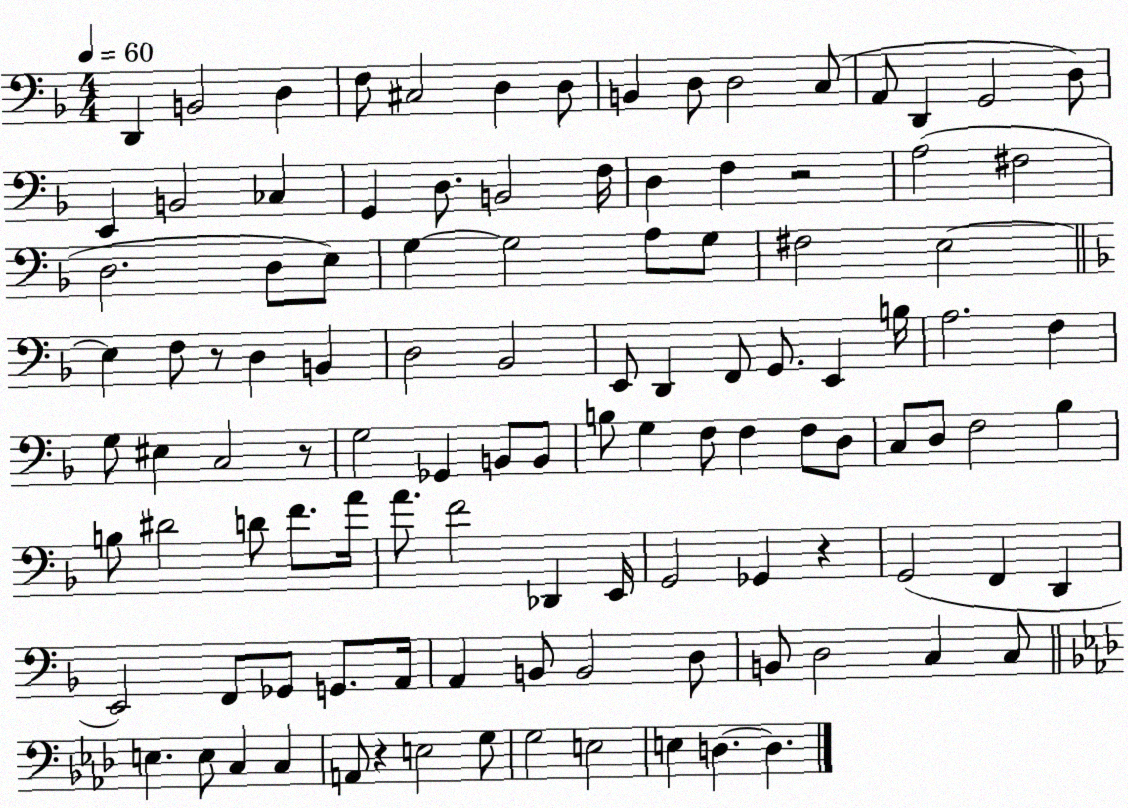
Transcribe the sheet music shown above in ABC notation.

X:1
T:
M:4/4
L:1/8
Q:1/4=60
K:F clef=bass
D,,2 =B,,4 D,2 | F, ^C,4 D,2 D, | =B,,2 D, D,4 (C, | A,, D,,2 G,,4 D,) |
E,,2 =B,,4 _C,2 | G,,2 D,3/2 =B,,4 F,/2 | D,2 F,2 z4 | (A,4 ^F,4 |
D,6 D, E,) | G,2- G,4 A, G, | ^F,4 E,4- ||
K:F clef=bass
E,2 F, z D,2 =B,,2 | D,4 B,,4 | E,, D,,2 F,, G,,3/2 E,,2 =B,/2 | A,6 F,2 |
G, ^E,2 C,4 z | G,4 _G,,2 =B,, =B,, | =B, G,2 F, F,2 F, D, | C, D, F,4 B,2 |
=B, ^D4 =D F3/2 A/2 | A3/2 F4 _D,,2 E,,/2 | G,,4 _G,,2 z2 | (G,,4 F,,2 D,,2 |
E,,4) F,, _G,, =G,,3/2 A,,/2 | A,,2 =B,, =B,,4 D, | =B,, D,4 C,2 C, ||
K:Ab clef=bass
=E,3 =E, C,2 C,2 | =A,, z2 =E,4 G, | G,4 =E,4 | =E,2 =D,3- =D,3 |]